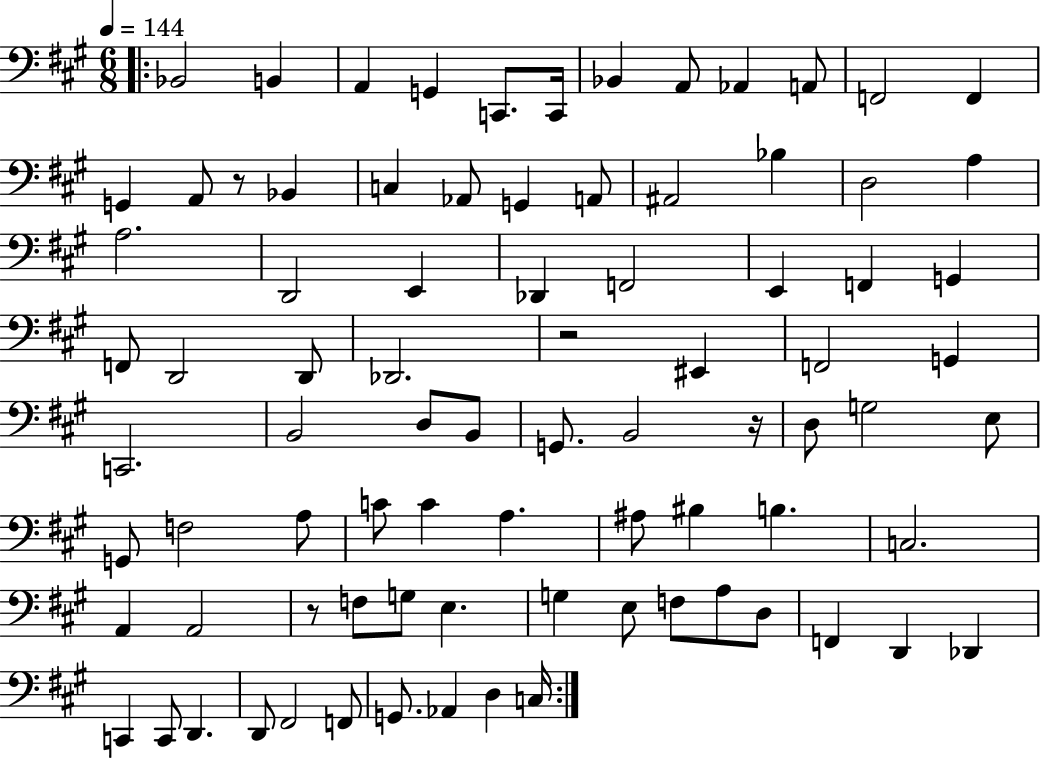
{
  \clef bass
  \numericTimeSignature
  \time 6/8
  \key a \major
  \tempo 4 = 144
  \repeat volta 2 { \bar ".|:" bes,2 b,4 | a,4 g,4 c,8. c,16 | bes,4 a,8 aes,4 a,8 | f,2 f,4 | \break g,4 a,8 r8 bes,4 | c4 aes,8 g,4 a,8 | ais,2 bes4 | d2 a4 | \break a2. | d,2 e,4 | des,4 f,2 | e,4 f,4 g,4 | \break f,8 d,2 d,8 | des,2. | r2 eis,4 | f,2 g,4 | \break c,2. | b,2 d8 b,8 | g,8. b,2 r16 | d8 g2 e8 | \break g,8 f2 a8 | c'8 c'4 a4. | ais8 bis4 b4. | c2. | \break a,4 a,2 | r8 f8 g8 e4. | g4 e8 f8 a8 d8 | f,4 d,4 des,4 | \break c,4 c,8 d,4. | d,8 fis,2 f,8 | g,8. aes,4 d4 c16 | }
}